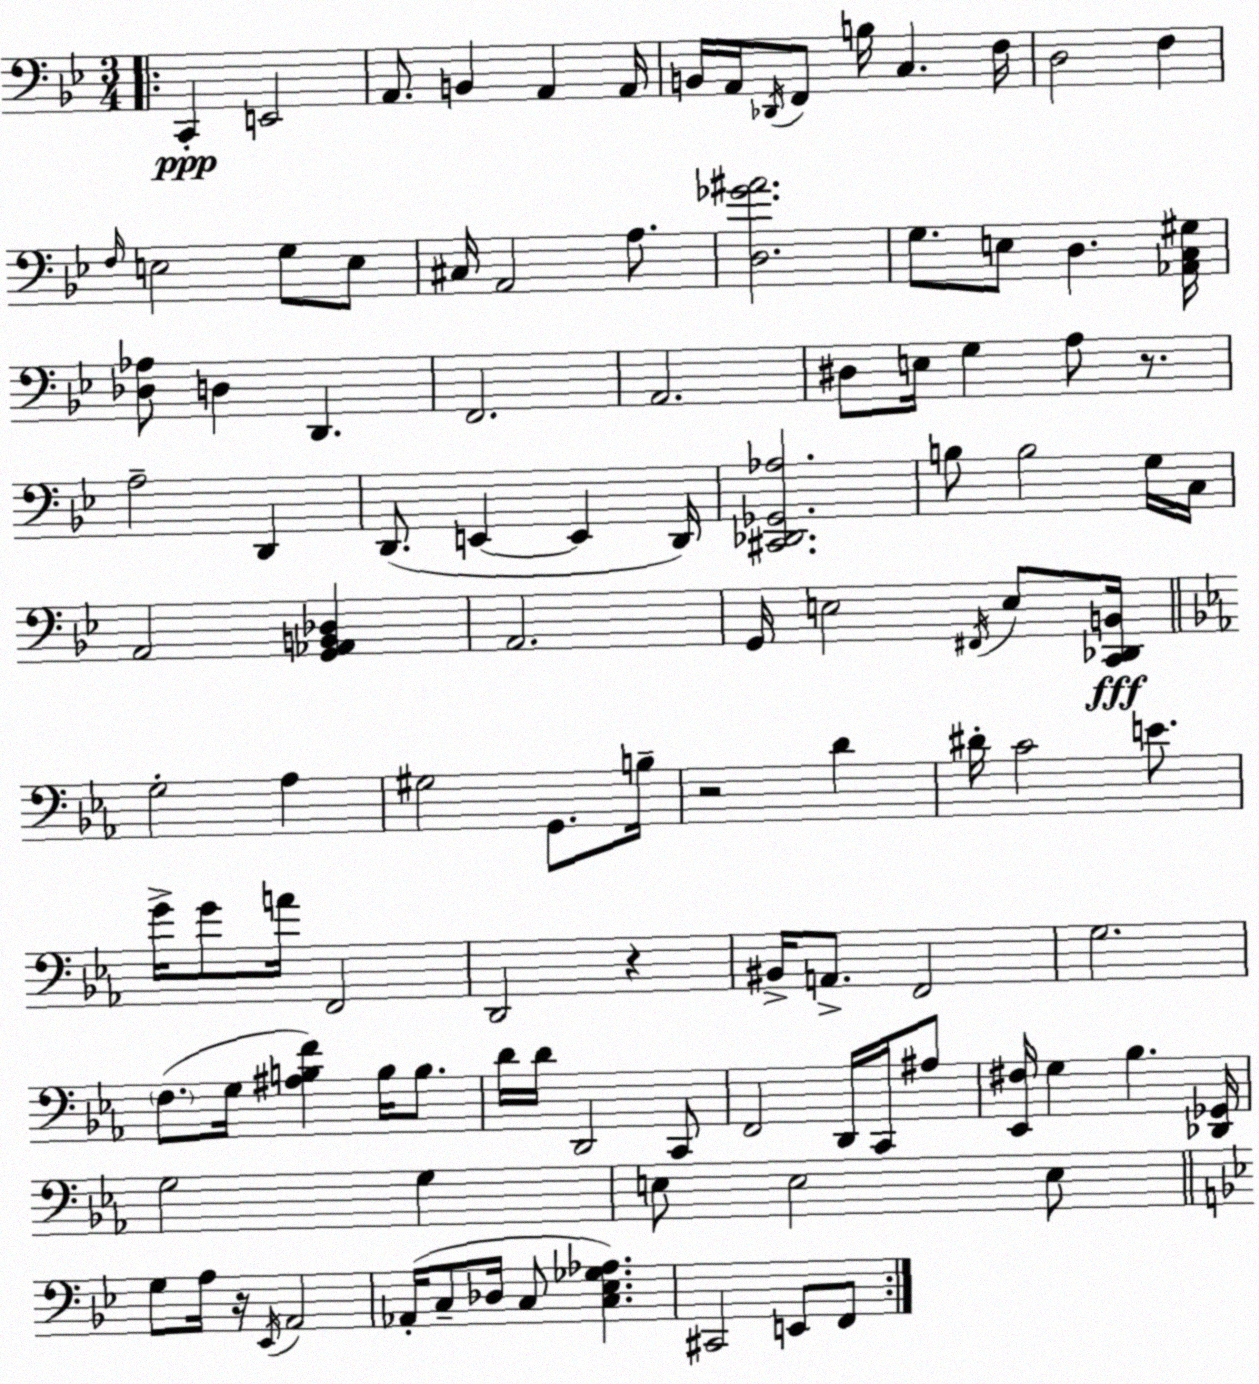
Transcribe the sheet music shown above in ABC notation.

X:1
T:
M:3/4
L:1/8
K:Bb clef=bass
|: !ppp!.C,,2 =E,,4 | A,,3/2 =B,,2 A,,2 A,,/2 | =B,,/2 A,,/2 {/_D,,/2} F,, =B,/2 C,3 F,/2 | D,4 F,2 |
{F,/2} =E,4 G, =E, | ^C,/2 A,,4 A,3/2 | [D,_G^A]6 | G,3/2 =E, D,3 [_A,,C,^G,]/2 |
[_D,_A,] =D,2 =D,,3 | F,,6 | A,,6 | ^D, =E,/2 G,2 A, z3/2 |
!tenuto!A,4 D,,2 | (D,,3/2 =E,,2- =E,,2 D,,/2) | [^C,,_D,,_G,,_A,]6 | =B, =B,4 G,/2 C,/2 |
A,,4 [G,,_A,,=B,,_D,]2 | A,,6 | G,,/2 =E,4 {/^F,,/2} =E, !fff![C,,_D,,=B,,]/2 ||
K:Eb clef=bass
.G,4 A,2 | ^G,4 =G,,3/2 !tenuto!=B,/2 | z4 D2 | .^D/2 C4 =E3/2 |
!accent!G/2 G =A/2 F,,4 | D,,4 z2 | !accent!^B,,/2 !accent!=A,,3/2 F,,4 | G,6 |
(F,3/2 G,/2 [^A,=B,F]2) =B,/2 =B,3/2 | D/2 D/2 D,,4 C,, | F,,4 D,,/2 C,,/2 ^A, | [E,,^F,]/2 G,2 B,3 [_D,,_G,,]/2 |
G,4 G,2 | =E, =E,4 =E, ||
K:Bb clef=bass
G, A,/2 z/2 {/E,,/2} A,,4 | (._A,,/2 !tenuto!C, _D,/2 C, [C,E,_G,_A,]3) | ^C,,4 =E,, F,, :|